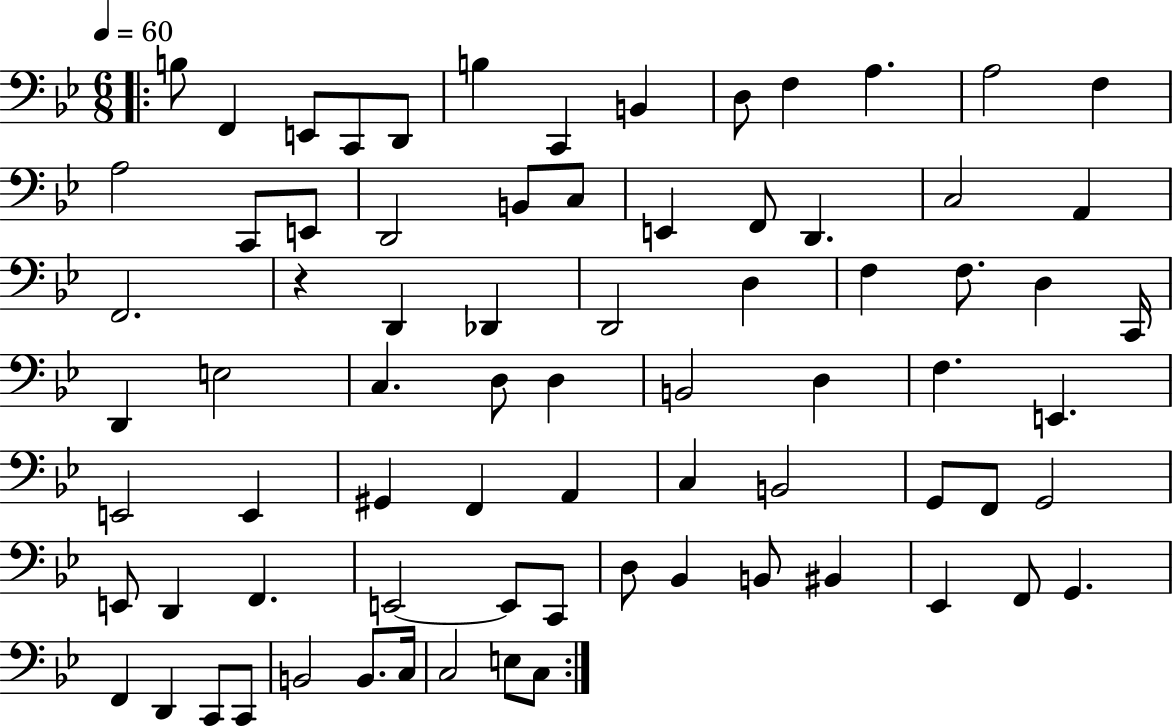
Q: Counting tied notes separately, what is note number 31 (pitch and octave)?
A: F3